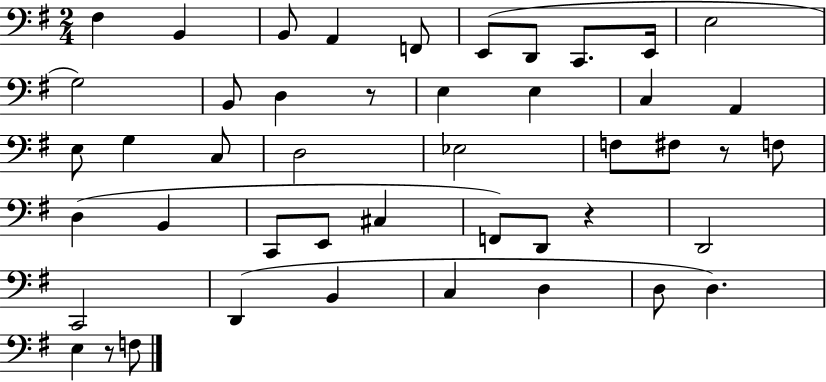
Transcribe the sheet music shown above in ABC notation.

X:1
T:
M:2/4
L:1/8
K:G clef=bass
F,2 B,,2 | B,, A,,2 =F,, | (E,, D,, C,,3/2 E,,/2 | E,4 |
G,4) | B,, D,2 z | E,2 E,2 | C,2 A,,2 |
E, G,2 C, | D,4 | _E,4 | =F, ^F, z =F, |
(D,2 B,,2 | C,, E,, ^C,2 | =F,,) D,, z2 | D,,4 |
C,,4 | (D,,2 B,,2 | C,2 D,2 | D, D,3) |
E,2 z =F, |]